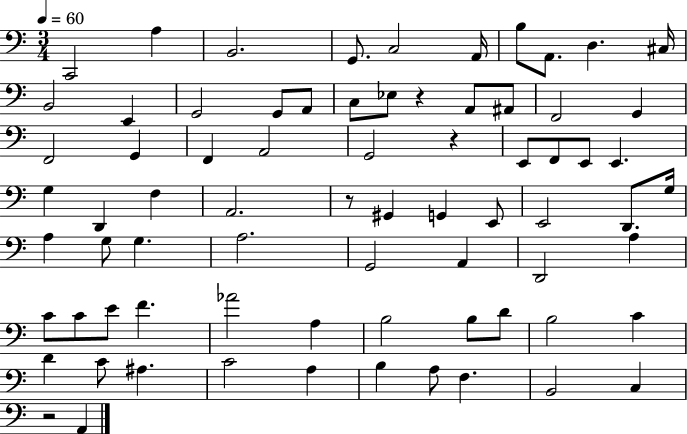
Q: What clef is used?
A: bass